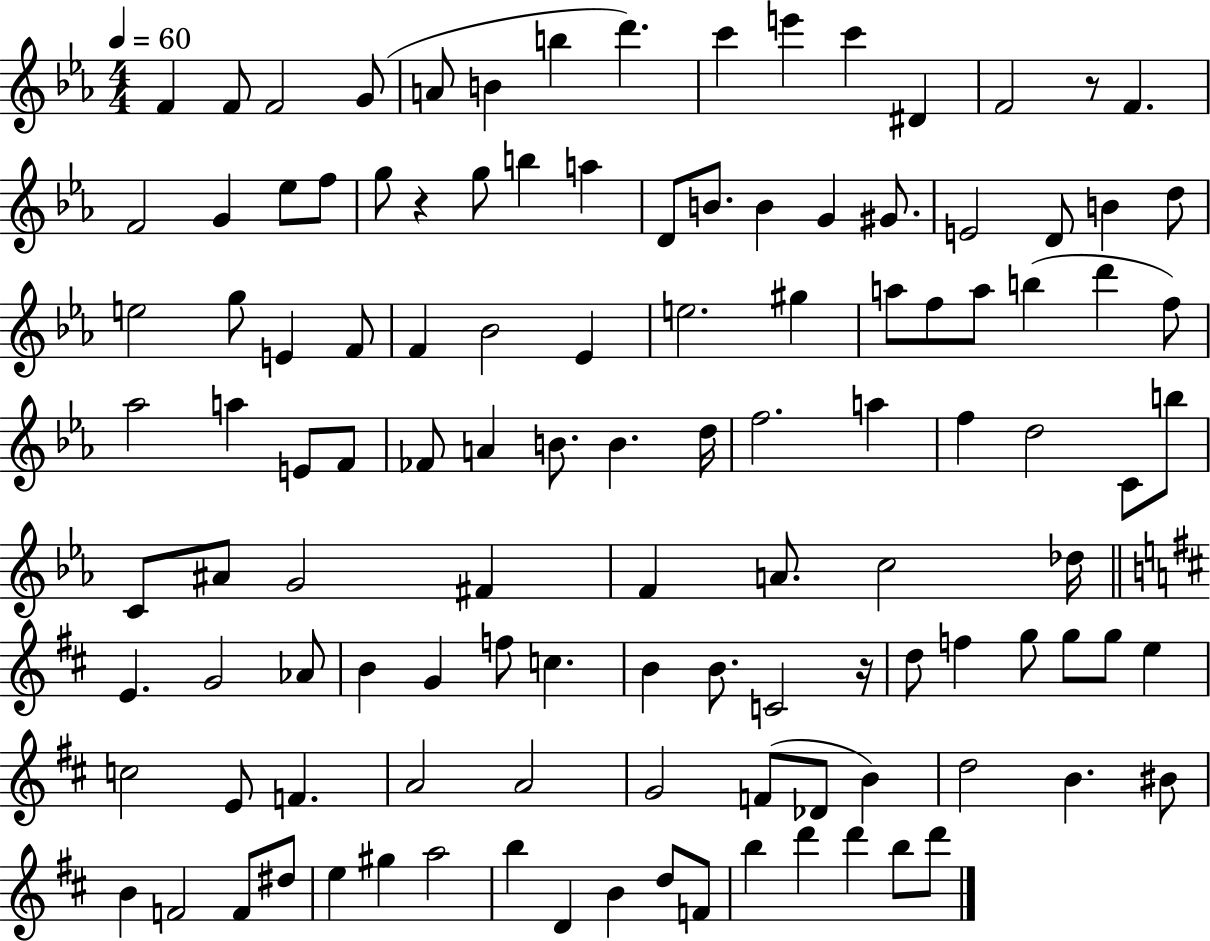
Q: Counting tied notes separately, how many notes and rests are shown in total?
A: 117